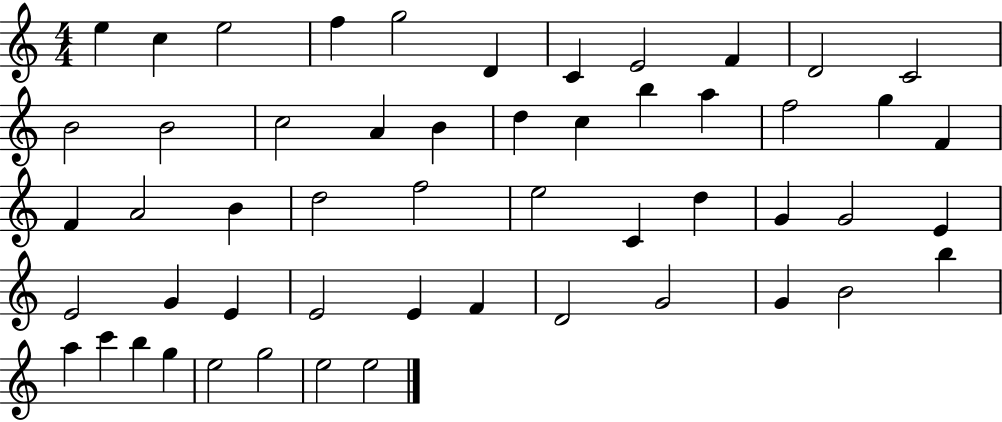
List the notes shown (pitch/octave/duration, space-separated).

E5/q C5/q E5/h F5/q G5/h D4/q C4/q E4/h F4/q D4/h C4/h B4/h B4/h C5/h A4/q B4/q D5/q C5/q B5/q A5/q F5/h G5/q F4/q F4/q A4/h B4/q D5/h F5/h E5/h C4/q D5/q G4/q G4/h E4/q E4/h G4/q E4/q E4/h E4/q F4/q D4/h G4/h G4/q B4/h B5/q A5/q C6/q B5/q G5/q E5/h G5/h E5/h E5/h